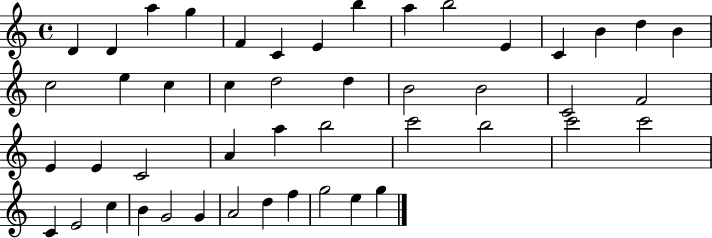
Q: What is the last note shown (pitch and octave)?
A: G5